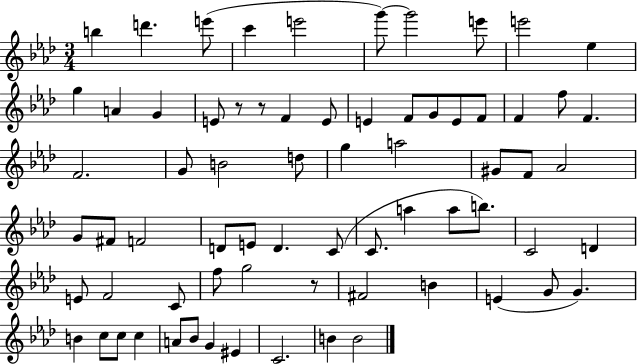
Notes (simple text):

B5/q D6/q. E6/e C6/q E6/h G6/e G6/h E6/e E6/h Eb5/q G5/q A4/q G4/q E4/e R/e R/e F4/q E4/e E4/q F4/e G4/e E4/e F4/e F4/q F5/e F4/q. F4/h. G4/e B4/h D5/e G5/q A5/h G#4/e F4/e Ab4/h G4/e F#4/e F4/h D4/e E4/e D4/q. C4/e C4/e. A5/q A5/e B5/e. C4/h D4/q E4/e F4/h C4/e F5/e G5/h R/e F#4/h B4/q E4/q G4/e G4/q. B4/q C5/e C5/e C5/q A4/e Bb4/e G4/q E#4/q C4/h. B4/q B4/h